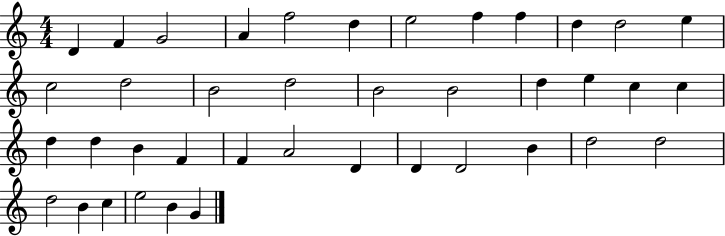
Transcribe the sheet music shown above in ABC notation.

X:1
T:
M:4/4
L:1/8
K:C
D2 F2 G4 | A2 f4 d2 | e4 f2 f2 | d2 d4 e2 |
c4 d4 | B4 d4 | B4 B4 | d2 e2 c2 c2 |
d2 d2 B2 F2 | F2 A4 D2 | D2 D4 B2 | d4 d4 |
d4 B2 c2 | e4 B2 G2 |]